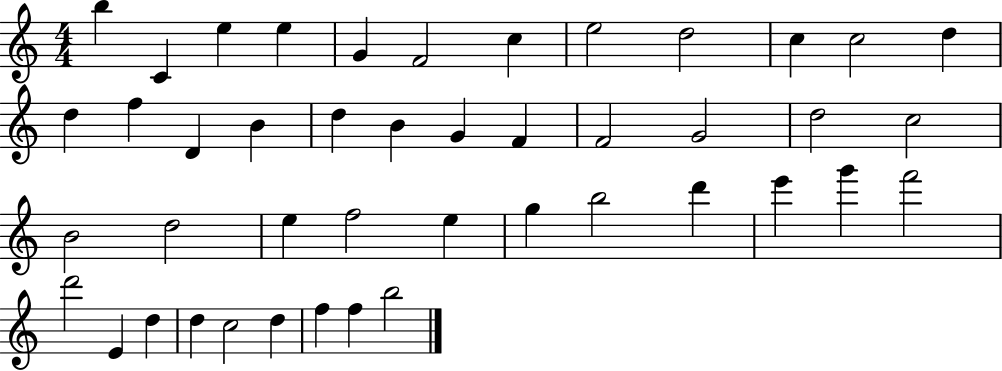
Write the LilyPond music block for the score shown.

{
  \clef treble
  \numericTimeSignature
  \time 4/4
  \key c \major
  b''4 c'4 e''4 e''4 | g'4 f'2 c''4 | e''2 d''2 | c''4 c''2 d''4 | \break d''4 f''4 d'4 b'4 | d''4 b'4 g'4 f'4 | f'2 g'2 | d''2 c''2 | \break b'2 d''2 | e''4 f''2 e''4 | g''4 b''2 d'''4 | e'''4 g'''4 f'''2 | \break d'''2 e'4 d''4 | d''4 c''2 d''4 | f''4 f''4 b''2 | \bar "|."
}